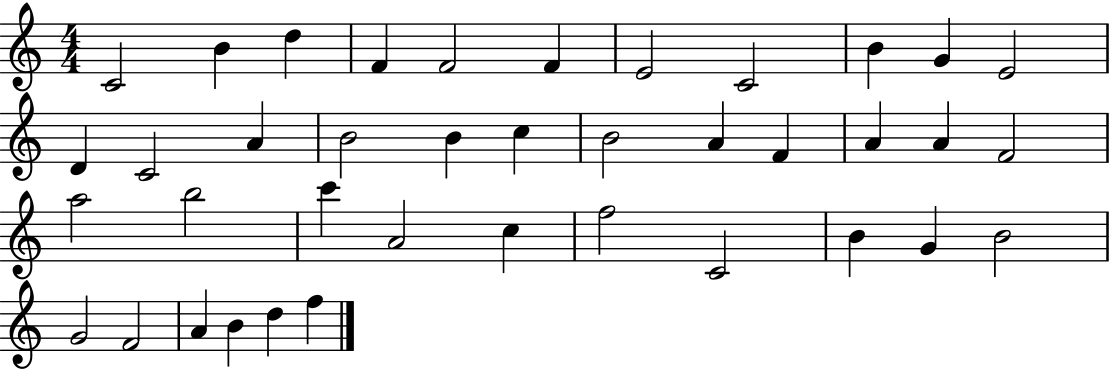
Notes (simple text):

C4/h B4/q D5/q F4/q F4/h F4/q E4/h C4/h B4/q G4/q E4/h D4/q C4/h A4/q B4/h B4/q C5/q B4/h A4/q F4/q A4/q A4/q F4/h A5/h B5/h C6/q A4/h C5/q F5/h C4/h B4/q G4/q B4/h G4/h F4/h A4/q B4/q D5/q F5/q